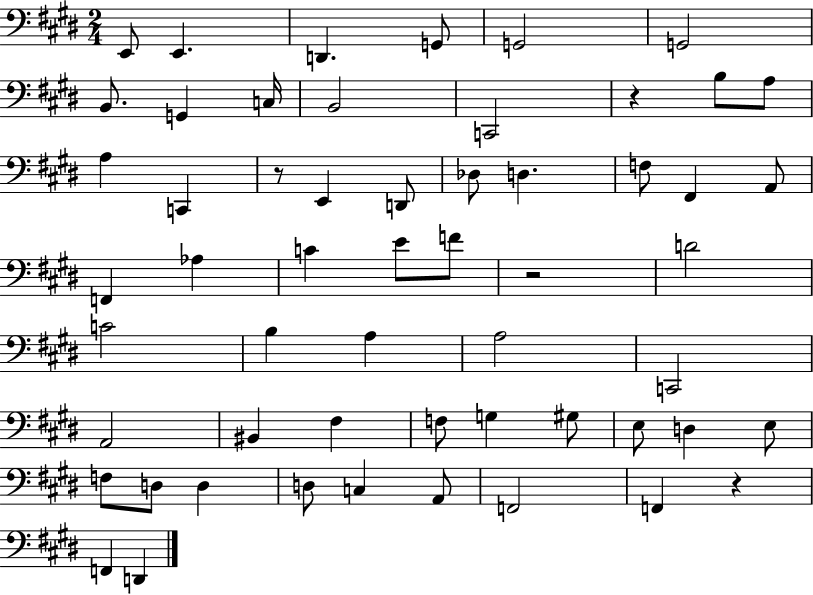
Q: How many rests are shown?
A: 4